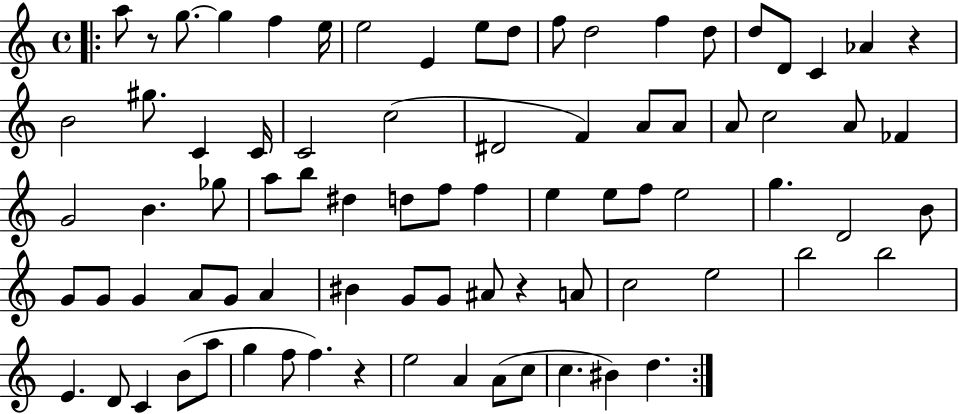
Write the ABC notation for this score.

X:1
T:
M:C
L:1/8
K:C
|: a z g3/2- g2 f2 e/2 | e4 E2 e d | f d4 f2 d | d D C2 _A2 z2 |
B4 ^g3/2 C2 C/2 | C4 (c4 | ^D4 F2) A A | A c4 A _F2 |
G4 B3 _g | a b ^d2 =d f f2 | e2 e f e4 | g3 D4 B |
G G G2 A G A2 | ^B2 G G ^A z2 =A | c4 e4 | b4 b4 |
E3 D C2 (B a | g2 f f3) z2 | e4 A2 (A c | c3 ^B2) d3 :|